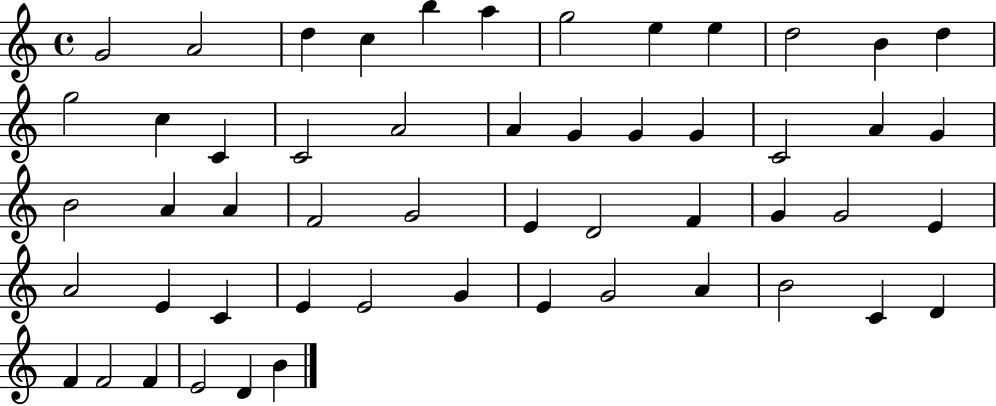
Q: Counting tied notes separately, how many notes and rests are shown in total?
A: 53